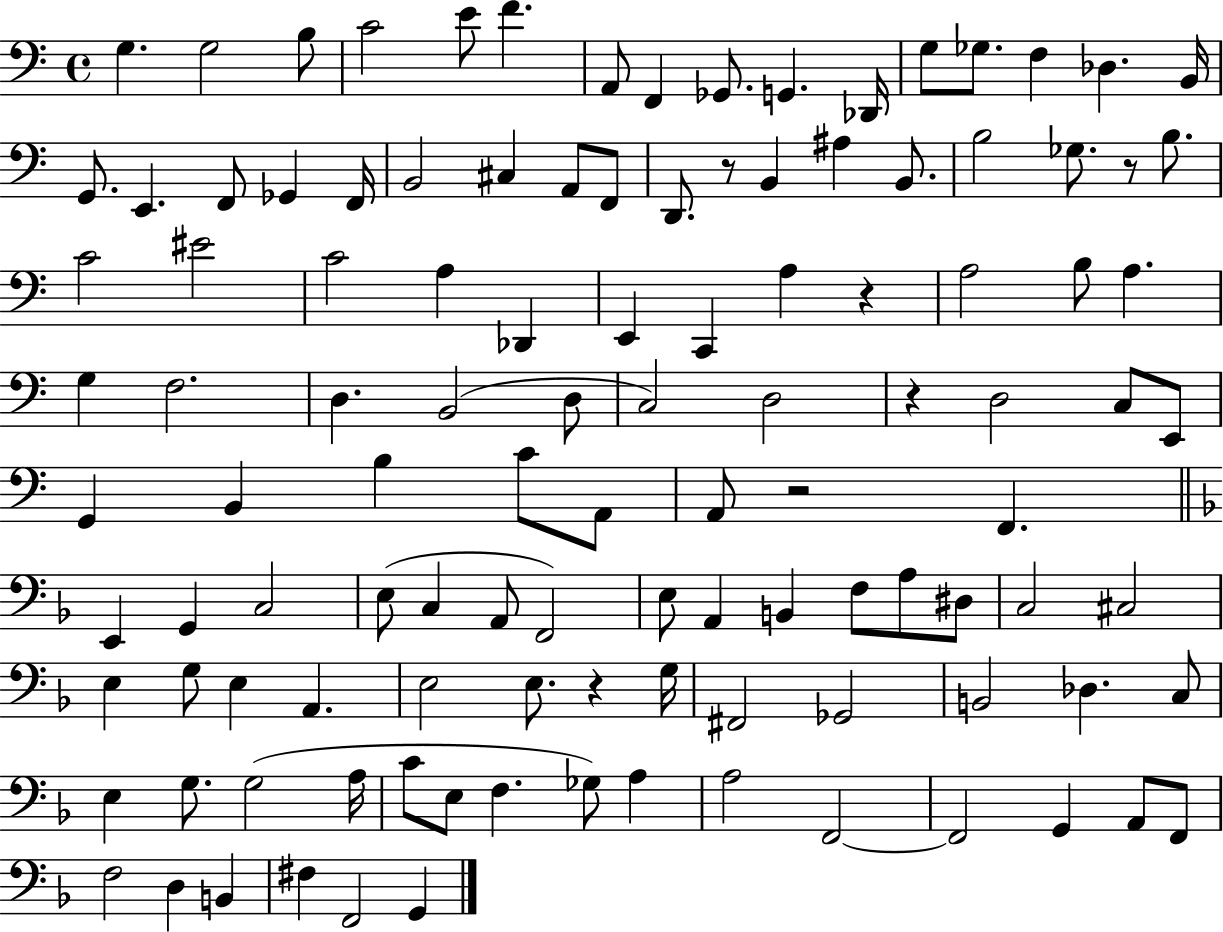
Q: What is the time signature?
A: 4/4